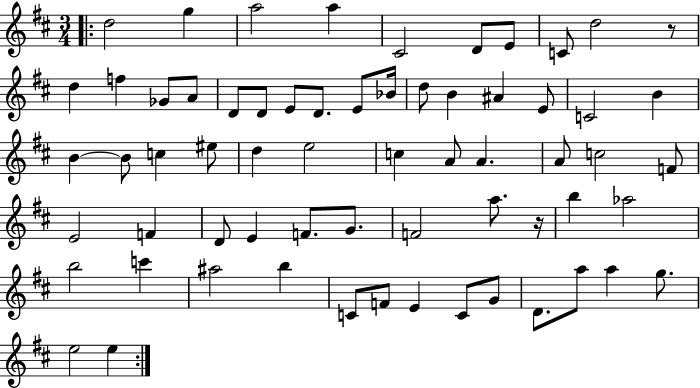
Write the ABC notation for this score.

X:1
T:
M:3/4
L:1/8
K:D
|: d4 g2 | a4 a2 | C4 D E | =C d4 z |
d2 =f2 _G A | D D E D3/2 E _B/2 | d B2 ^A2 E | =C4 B2 |
B2- B =c2 ^e | d2 e4 | =c2 A A3 | A =c4 =F |
E4 =F2 | D E2 =F3/2 G3/2 | =F4 a3/2 z/2 | b2 _a4 |
b4 =c'2 | ^a4 b2 | =C =F E2 =C G | D3/2 a a2 g3/2 |
e4 e2 :|